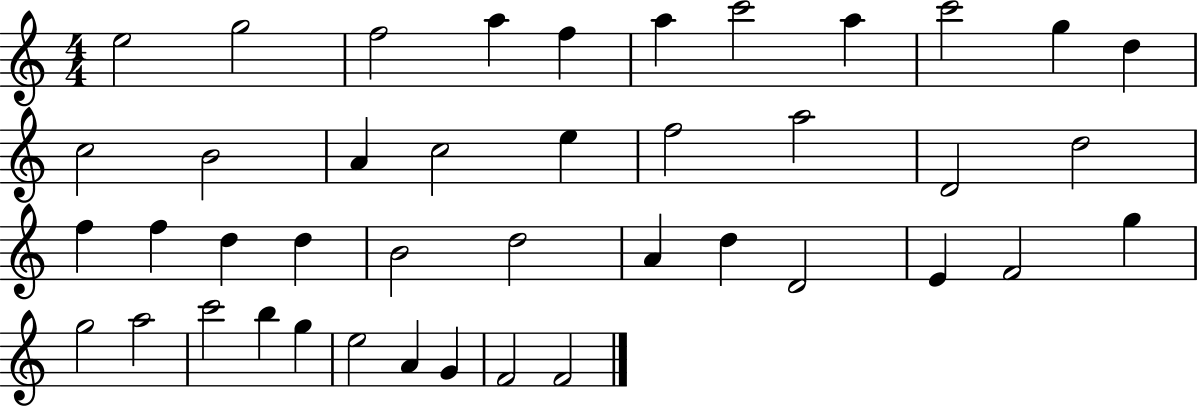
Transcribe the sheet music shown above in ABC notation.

X:1
T:
M:4/4
L:1/8
K:C
e4 g4 | f4 a2 f2 | a2 c'4 a2 | c'4 g2 d2 |
c4 B4 | A2 c4 e2 | f4 a4 | D4 d4 |
f2 f2 d2 d2 | B4 d4 | A2 d2 D4 | E2 F4 g2 |
g4 a4 | c'4 b2 g2 | e4 A2 G2 | F4 F4 |]